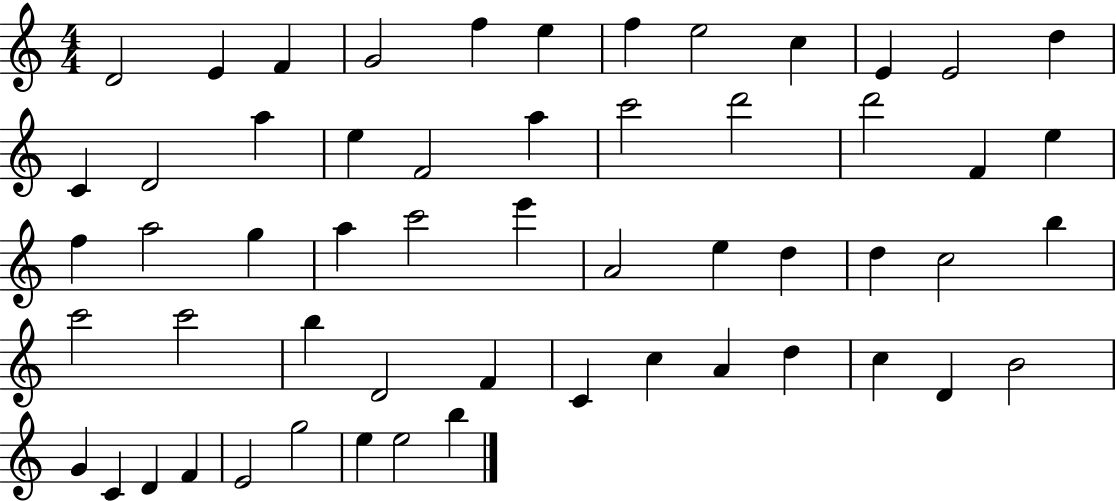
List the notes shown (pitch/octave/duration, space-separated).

D4/h E4/q F4/q G4/h F5/q E5/q F5/q E5/h C5/q E4/q E4/h D5/q C4/q D4/h A5/q E5/q F4/h A5/q C6/h D6/h D6/h F4/q E5/q F5/q A5/h G5/q A5/q C6/h E6/q A4/h E5/q D5/q D5/q C5/h B5/q C6/h C6/h B5/q D4/h F4/q C4/q C5/q A4/q D5/q C5/q D4/q B4/h G4/q C4/q D4/q F4/q E4/h G5/h E5/q E5/h B5/q